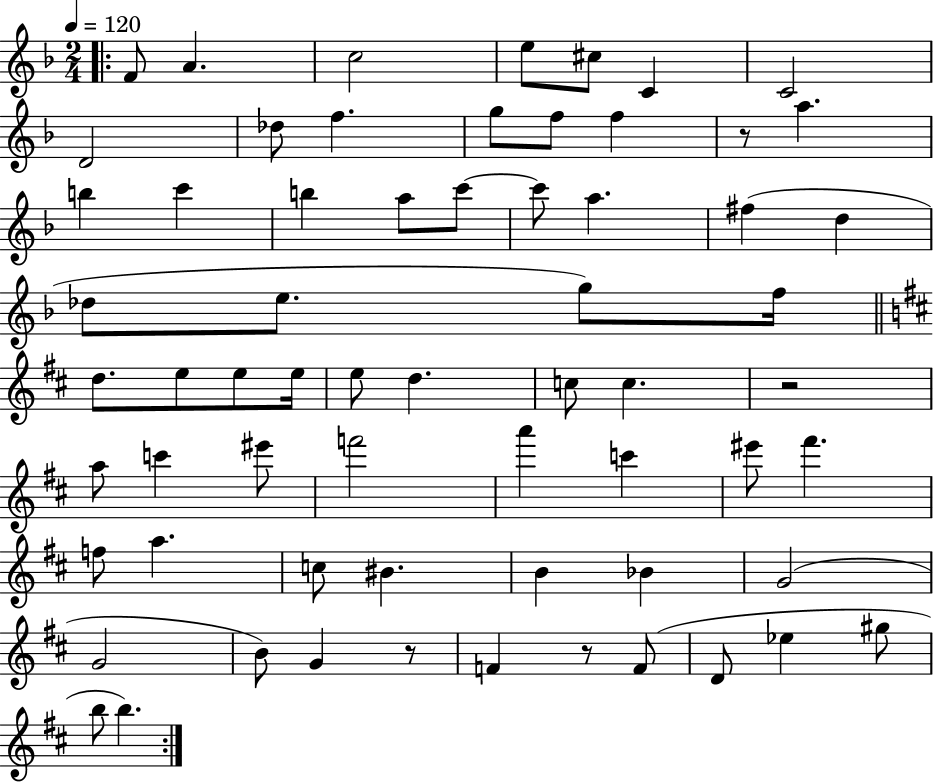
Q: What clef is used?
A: treble